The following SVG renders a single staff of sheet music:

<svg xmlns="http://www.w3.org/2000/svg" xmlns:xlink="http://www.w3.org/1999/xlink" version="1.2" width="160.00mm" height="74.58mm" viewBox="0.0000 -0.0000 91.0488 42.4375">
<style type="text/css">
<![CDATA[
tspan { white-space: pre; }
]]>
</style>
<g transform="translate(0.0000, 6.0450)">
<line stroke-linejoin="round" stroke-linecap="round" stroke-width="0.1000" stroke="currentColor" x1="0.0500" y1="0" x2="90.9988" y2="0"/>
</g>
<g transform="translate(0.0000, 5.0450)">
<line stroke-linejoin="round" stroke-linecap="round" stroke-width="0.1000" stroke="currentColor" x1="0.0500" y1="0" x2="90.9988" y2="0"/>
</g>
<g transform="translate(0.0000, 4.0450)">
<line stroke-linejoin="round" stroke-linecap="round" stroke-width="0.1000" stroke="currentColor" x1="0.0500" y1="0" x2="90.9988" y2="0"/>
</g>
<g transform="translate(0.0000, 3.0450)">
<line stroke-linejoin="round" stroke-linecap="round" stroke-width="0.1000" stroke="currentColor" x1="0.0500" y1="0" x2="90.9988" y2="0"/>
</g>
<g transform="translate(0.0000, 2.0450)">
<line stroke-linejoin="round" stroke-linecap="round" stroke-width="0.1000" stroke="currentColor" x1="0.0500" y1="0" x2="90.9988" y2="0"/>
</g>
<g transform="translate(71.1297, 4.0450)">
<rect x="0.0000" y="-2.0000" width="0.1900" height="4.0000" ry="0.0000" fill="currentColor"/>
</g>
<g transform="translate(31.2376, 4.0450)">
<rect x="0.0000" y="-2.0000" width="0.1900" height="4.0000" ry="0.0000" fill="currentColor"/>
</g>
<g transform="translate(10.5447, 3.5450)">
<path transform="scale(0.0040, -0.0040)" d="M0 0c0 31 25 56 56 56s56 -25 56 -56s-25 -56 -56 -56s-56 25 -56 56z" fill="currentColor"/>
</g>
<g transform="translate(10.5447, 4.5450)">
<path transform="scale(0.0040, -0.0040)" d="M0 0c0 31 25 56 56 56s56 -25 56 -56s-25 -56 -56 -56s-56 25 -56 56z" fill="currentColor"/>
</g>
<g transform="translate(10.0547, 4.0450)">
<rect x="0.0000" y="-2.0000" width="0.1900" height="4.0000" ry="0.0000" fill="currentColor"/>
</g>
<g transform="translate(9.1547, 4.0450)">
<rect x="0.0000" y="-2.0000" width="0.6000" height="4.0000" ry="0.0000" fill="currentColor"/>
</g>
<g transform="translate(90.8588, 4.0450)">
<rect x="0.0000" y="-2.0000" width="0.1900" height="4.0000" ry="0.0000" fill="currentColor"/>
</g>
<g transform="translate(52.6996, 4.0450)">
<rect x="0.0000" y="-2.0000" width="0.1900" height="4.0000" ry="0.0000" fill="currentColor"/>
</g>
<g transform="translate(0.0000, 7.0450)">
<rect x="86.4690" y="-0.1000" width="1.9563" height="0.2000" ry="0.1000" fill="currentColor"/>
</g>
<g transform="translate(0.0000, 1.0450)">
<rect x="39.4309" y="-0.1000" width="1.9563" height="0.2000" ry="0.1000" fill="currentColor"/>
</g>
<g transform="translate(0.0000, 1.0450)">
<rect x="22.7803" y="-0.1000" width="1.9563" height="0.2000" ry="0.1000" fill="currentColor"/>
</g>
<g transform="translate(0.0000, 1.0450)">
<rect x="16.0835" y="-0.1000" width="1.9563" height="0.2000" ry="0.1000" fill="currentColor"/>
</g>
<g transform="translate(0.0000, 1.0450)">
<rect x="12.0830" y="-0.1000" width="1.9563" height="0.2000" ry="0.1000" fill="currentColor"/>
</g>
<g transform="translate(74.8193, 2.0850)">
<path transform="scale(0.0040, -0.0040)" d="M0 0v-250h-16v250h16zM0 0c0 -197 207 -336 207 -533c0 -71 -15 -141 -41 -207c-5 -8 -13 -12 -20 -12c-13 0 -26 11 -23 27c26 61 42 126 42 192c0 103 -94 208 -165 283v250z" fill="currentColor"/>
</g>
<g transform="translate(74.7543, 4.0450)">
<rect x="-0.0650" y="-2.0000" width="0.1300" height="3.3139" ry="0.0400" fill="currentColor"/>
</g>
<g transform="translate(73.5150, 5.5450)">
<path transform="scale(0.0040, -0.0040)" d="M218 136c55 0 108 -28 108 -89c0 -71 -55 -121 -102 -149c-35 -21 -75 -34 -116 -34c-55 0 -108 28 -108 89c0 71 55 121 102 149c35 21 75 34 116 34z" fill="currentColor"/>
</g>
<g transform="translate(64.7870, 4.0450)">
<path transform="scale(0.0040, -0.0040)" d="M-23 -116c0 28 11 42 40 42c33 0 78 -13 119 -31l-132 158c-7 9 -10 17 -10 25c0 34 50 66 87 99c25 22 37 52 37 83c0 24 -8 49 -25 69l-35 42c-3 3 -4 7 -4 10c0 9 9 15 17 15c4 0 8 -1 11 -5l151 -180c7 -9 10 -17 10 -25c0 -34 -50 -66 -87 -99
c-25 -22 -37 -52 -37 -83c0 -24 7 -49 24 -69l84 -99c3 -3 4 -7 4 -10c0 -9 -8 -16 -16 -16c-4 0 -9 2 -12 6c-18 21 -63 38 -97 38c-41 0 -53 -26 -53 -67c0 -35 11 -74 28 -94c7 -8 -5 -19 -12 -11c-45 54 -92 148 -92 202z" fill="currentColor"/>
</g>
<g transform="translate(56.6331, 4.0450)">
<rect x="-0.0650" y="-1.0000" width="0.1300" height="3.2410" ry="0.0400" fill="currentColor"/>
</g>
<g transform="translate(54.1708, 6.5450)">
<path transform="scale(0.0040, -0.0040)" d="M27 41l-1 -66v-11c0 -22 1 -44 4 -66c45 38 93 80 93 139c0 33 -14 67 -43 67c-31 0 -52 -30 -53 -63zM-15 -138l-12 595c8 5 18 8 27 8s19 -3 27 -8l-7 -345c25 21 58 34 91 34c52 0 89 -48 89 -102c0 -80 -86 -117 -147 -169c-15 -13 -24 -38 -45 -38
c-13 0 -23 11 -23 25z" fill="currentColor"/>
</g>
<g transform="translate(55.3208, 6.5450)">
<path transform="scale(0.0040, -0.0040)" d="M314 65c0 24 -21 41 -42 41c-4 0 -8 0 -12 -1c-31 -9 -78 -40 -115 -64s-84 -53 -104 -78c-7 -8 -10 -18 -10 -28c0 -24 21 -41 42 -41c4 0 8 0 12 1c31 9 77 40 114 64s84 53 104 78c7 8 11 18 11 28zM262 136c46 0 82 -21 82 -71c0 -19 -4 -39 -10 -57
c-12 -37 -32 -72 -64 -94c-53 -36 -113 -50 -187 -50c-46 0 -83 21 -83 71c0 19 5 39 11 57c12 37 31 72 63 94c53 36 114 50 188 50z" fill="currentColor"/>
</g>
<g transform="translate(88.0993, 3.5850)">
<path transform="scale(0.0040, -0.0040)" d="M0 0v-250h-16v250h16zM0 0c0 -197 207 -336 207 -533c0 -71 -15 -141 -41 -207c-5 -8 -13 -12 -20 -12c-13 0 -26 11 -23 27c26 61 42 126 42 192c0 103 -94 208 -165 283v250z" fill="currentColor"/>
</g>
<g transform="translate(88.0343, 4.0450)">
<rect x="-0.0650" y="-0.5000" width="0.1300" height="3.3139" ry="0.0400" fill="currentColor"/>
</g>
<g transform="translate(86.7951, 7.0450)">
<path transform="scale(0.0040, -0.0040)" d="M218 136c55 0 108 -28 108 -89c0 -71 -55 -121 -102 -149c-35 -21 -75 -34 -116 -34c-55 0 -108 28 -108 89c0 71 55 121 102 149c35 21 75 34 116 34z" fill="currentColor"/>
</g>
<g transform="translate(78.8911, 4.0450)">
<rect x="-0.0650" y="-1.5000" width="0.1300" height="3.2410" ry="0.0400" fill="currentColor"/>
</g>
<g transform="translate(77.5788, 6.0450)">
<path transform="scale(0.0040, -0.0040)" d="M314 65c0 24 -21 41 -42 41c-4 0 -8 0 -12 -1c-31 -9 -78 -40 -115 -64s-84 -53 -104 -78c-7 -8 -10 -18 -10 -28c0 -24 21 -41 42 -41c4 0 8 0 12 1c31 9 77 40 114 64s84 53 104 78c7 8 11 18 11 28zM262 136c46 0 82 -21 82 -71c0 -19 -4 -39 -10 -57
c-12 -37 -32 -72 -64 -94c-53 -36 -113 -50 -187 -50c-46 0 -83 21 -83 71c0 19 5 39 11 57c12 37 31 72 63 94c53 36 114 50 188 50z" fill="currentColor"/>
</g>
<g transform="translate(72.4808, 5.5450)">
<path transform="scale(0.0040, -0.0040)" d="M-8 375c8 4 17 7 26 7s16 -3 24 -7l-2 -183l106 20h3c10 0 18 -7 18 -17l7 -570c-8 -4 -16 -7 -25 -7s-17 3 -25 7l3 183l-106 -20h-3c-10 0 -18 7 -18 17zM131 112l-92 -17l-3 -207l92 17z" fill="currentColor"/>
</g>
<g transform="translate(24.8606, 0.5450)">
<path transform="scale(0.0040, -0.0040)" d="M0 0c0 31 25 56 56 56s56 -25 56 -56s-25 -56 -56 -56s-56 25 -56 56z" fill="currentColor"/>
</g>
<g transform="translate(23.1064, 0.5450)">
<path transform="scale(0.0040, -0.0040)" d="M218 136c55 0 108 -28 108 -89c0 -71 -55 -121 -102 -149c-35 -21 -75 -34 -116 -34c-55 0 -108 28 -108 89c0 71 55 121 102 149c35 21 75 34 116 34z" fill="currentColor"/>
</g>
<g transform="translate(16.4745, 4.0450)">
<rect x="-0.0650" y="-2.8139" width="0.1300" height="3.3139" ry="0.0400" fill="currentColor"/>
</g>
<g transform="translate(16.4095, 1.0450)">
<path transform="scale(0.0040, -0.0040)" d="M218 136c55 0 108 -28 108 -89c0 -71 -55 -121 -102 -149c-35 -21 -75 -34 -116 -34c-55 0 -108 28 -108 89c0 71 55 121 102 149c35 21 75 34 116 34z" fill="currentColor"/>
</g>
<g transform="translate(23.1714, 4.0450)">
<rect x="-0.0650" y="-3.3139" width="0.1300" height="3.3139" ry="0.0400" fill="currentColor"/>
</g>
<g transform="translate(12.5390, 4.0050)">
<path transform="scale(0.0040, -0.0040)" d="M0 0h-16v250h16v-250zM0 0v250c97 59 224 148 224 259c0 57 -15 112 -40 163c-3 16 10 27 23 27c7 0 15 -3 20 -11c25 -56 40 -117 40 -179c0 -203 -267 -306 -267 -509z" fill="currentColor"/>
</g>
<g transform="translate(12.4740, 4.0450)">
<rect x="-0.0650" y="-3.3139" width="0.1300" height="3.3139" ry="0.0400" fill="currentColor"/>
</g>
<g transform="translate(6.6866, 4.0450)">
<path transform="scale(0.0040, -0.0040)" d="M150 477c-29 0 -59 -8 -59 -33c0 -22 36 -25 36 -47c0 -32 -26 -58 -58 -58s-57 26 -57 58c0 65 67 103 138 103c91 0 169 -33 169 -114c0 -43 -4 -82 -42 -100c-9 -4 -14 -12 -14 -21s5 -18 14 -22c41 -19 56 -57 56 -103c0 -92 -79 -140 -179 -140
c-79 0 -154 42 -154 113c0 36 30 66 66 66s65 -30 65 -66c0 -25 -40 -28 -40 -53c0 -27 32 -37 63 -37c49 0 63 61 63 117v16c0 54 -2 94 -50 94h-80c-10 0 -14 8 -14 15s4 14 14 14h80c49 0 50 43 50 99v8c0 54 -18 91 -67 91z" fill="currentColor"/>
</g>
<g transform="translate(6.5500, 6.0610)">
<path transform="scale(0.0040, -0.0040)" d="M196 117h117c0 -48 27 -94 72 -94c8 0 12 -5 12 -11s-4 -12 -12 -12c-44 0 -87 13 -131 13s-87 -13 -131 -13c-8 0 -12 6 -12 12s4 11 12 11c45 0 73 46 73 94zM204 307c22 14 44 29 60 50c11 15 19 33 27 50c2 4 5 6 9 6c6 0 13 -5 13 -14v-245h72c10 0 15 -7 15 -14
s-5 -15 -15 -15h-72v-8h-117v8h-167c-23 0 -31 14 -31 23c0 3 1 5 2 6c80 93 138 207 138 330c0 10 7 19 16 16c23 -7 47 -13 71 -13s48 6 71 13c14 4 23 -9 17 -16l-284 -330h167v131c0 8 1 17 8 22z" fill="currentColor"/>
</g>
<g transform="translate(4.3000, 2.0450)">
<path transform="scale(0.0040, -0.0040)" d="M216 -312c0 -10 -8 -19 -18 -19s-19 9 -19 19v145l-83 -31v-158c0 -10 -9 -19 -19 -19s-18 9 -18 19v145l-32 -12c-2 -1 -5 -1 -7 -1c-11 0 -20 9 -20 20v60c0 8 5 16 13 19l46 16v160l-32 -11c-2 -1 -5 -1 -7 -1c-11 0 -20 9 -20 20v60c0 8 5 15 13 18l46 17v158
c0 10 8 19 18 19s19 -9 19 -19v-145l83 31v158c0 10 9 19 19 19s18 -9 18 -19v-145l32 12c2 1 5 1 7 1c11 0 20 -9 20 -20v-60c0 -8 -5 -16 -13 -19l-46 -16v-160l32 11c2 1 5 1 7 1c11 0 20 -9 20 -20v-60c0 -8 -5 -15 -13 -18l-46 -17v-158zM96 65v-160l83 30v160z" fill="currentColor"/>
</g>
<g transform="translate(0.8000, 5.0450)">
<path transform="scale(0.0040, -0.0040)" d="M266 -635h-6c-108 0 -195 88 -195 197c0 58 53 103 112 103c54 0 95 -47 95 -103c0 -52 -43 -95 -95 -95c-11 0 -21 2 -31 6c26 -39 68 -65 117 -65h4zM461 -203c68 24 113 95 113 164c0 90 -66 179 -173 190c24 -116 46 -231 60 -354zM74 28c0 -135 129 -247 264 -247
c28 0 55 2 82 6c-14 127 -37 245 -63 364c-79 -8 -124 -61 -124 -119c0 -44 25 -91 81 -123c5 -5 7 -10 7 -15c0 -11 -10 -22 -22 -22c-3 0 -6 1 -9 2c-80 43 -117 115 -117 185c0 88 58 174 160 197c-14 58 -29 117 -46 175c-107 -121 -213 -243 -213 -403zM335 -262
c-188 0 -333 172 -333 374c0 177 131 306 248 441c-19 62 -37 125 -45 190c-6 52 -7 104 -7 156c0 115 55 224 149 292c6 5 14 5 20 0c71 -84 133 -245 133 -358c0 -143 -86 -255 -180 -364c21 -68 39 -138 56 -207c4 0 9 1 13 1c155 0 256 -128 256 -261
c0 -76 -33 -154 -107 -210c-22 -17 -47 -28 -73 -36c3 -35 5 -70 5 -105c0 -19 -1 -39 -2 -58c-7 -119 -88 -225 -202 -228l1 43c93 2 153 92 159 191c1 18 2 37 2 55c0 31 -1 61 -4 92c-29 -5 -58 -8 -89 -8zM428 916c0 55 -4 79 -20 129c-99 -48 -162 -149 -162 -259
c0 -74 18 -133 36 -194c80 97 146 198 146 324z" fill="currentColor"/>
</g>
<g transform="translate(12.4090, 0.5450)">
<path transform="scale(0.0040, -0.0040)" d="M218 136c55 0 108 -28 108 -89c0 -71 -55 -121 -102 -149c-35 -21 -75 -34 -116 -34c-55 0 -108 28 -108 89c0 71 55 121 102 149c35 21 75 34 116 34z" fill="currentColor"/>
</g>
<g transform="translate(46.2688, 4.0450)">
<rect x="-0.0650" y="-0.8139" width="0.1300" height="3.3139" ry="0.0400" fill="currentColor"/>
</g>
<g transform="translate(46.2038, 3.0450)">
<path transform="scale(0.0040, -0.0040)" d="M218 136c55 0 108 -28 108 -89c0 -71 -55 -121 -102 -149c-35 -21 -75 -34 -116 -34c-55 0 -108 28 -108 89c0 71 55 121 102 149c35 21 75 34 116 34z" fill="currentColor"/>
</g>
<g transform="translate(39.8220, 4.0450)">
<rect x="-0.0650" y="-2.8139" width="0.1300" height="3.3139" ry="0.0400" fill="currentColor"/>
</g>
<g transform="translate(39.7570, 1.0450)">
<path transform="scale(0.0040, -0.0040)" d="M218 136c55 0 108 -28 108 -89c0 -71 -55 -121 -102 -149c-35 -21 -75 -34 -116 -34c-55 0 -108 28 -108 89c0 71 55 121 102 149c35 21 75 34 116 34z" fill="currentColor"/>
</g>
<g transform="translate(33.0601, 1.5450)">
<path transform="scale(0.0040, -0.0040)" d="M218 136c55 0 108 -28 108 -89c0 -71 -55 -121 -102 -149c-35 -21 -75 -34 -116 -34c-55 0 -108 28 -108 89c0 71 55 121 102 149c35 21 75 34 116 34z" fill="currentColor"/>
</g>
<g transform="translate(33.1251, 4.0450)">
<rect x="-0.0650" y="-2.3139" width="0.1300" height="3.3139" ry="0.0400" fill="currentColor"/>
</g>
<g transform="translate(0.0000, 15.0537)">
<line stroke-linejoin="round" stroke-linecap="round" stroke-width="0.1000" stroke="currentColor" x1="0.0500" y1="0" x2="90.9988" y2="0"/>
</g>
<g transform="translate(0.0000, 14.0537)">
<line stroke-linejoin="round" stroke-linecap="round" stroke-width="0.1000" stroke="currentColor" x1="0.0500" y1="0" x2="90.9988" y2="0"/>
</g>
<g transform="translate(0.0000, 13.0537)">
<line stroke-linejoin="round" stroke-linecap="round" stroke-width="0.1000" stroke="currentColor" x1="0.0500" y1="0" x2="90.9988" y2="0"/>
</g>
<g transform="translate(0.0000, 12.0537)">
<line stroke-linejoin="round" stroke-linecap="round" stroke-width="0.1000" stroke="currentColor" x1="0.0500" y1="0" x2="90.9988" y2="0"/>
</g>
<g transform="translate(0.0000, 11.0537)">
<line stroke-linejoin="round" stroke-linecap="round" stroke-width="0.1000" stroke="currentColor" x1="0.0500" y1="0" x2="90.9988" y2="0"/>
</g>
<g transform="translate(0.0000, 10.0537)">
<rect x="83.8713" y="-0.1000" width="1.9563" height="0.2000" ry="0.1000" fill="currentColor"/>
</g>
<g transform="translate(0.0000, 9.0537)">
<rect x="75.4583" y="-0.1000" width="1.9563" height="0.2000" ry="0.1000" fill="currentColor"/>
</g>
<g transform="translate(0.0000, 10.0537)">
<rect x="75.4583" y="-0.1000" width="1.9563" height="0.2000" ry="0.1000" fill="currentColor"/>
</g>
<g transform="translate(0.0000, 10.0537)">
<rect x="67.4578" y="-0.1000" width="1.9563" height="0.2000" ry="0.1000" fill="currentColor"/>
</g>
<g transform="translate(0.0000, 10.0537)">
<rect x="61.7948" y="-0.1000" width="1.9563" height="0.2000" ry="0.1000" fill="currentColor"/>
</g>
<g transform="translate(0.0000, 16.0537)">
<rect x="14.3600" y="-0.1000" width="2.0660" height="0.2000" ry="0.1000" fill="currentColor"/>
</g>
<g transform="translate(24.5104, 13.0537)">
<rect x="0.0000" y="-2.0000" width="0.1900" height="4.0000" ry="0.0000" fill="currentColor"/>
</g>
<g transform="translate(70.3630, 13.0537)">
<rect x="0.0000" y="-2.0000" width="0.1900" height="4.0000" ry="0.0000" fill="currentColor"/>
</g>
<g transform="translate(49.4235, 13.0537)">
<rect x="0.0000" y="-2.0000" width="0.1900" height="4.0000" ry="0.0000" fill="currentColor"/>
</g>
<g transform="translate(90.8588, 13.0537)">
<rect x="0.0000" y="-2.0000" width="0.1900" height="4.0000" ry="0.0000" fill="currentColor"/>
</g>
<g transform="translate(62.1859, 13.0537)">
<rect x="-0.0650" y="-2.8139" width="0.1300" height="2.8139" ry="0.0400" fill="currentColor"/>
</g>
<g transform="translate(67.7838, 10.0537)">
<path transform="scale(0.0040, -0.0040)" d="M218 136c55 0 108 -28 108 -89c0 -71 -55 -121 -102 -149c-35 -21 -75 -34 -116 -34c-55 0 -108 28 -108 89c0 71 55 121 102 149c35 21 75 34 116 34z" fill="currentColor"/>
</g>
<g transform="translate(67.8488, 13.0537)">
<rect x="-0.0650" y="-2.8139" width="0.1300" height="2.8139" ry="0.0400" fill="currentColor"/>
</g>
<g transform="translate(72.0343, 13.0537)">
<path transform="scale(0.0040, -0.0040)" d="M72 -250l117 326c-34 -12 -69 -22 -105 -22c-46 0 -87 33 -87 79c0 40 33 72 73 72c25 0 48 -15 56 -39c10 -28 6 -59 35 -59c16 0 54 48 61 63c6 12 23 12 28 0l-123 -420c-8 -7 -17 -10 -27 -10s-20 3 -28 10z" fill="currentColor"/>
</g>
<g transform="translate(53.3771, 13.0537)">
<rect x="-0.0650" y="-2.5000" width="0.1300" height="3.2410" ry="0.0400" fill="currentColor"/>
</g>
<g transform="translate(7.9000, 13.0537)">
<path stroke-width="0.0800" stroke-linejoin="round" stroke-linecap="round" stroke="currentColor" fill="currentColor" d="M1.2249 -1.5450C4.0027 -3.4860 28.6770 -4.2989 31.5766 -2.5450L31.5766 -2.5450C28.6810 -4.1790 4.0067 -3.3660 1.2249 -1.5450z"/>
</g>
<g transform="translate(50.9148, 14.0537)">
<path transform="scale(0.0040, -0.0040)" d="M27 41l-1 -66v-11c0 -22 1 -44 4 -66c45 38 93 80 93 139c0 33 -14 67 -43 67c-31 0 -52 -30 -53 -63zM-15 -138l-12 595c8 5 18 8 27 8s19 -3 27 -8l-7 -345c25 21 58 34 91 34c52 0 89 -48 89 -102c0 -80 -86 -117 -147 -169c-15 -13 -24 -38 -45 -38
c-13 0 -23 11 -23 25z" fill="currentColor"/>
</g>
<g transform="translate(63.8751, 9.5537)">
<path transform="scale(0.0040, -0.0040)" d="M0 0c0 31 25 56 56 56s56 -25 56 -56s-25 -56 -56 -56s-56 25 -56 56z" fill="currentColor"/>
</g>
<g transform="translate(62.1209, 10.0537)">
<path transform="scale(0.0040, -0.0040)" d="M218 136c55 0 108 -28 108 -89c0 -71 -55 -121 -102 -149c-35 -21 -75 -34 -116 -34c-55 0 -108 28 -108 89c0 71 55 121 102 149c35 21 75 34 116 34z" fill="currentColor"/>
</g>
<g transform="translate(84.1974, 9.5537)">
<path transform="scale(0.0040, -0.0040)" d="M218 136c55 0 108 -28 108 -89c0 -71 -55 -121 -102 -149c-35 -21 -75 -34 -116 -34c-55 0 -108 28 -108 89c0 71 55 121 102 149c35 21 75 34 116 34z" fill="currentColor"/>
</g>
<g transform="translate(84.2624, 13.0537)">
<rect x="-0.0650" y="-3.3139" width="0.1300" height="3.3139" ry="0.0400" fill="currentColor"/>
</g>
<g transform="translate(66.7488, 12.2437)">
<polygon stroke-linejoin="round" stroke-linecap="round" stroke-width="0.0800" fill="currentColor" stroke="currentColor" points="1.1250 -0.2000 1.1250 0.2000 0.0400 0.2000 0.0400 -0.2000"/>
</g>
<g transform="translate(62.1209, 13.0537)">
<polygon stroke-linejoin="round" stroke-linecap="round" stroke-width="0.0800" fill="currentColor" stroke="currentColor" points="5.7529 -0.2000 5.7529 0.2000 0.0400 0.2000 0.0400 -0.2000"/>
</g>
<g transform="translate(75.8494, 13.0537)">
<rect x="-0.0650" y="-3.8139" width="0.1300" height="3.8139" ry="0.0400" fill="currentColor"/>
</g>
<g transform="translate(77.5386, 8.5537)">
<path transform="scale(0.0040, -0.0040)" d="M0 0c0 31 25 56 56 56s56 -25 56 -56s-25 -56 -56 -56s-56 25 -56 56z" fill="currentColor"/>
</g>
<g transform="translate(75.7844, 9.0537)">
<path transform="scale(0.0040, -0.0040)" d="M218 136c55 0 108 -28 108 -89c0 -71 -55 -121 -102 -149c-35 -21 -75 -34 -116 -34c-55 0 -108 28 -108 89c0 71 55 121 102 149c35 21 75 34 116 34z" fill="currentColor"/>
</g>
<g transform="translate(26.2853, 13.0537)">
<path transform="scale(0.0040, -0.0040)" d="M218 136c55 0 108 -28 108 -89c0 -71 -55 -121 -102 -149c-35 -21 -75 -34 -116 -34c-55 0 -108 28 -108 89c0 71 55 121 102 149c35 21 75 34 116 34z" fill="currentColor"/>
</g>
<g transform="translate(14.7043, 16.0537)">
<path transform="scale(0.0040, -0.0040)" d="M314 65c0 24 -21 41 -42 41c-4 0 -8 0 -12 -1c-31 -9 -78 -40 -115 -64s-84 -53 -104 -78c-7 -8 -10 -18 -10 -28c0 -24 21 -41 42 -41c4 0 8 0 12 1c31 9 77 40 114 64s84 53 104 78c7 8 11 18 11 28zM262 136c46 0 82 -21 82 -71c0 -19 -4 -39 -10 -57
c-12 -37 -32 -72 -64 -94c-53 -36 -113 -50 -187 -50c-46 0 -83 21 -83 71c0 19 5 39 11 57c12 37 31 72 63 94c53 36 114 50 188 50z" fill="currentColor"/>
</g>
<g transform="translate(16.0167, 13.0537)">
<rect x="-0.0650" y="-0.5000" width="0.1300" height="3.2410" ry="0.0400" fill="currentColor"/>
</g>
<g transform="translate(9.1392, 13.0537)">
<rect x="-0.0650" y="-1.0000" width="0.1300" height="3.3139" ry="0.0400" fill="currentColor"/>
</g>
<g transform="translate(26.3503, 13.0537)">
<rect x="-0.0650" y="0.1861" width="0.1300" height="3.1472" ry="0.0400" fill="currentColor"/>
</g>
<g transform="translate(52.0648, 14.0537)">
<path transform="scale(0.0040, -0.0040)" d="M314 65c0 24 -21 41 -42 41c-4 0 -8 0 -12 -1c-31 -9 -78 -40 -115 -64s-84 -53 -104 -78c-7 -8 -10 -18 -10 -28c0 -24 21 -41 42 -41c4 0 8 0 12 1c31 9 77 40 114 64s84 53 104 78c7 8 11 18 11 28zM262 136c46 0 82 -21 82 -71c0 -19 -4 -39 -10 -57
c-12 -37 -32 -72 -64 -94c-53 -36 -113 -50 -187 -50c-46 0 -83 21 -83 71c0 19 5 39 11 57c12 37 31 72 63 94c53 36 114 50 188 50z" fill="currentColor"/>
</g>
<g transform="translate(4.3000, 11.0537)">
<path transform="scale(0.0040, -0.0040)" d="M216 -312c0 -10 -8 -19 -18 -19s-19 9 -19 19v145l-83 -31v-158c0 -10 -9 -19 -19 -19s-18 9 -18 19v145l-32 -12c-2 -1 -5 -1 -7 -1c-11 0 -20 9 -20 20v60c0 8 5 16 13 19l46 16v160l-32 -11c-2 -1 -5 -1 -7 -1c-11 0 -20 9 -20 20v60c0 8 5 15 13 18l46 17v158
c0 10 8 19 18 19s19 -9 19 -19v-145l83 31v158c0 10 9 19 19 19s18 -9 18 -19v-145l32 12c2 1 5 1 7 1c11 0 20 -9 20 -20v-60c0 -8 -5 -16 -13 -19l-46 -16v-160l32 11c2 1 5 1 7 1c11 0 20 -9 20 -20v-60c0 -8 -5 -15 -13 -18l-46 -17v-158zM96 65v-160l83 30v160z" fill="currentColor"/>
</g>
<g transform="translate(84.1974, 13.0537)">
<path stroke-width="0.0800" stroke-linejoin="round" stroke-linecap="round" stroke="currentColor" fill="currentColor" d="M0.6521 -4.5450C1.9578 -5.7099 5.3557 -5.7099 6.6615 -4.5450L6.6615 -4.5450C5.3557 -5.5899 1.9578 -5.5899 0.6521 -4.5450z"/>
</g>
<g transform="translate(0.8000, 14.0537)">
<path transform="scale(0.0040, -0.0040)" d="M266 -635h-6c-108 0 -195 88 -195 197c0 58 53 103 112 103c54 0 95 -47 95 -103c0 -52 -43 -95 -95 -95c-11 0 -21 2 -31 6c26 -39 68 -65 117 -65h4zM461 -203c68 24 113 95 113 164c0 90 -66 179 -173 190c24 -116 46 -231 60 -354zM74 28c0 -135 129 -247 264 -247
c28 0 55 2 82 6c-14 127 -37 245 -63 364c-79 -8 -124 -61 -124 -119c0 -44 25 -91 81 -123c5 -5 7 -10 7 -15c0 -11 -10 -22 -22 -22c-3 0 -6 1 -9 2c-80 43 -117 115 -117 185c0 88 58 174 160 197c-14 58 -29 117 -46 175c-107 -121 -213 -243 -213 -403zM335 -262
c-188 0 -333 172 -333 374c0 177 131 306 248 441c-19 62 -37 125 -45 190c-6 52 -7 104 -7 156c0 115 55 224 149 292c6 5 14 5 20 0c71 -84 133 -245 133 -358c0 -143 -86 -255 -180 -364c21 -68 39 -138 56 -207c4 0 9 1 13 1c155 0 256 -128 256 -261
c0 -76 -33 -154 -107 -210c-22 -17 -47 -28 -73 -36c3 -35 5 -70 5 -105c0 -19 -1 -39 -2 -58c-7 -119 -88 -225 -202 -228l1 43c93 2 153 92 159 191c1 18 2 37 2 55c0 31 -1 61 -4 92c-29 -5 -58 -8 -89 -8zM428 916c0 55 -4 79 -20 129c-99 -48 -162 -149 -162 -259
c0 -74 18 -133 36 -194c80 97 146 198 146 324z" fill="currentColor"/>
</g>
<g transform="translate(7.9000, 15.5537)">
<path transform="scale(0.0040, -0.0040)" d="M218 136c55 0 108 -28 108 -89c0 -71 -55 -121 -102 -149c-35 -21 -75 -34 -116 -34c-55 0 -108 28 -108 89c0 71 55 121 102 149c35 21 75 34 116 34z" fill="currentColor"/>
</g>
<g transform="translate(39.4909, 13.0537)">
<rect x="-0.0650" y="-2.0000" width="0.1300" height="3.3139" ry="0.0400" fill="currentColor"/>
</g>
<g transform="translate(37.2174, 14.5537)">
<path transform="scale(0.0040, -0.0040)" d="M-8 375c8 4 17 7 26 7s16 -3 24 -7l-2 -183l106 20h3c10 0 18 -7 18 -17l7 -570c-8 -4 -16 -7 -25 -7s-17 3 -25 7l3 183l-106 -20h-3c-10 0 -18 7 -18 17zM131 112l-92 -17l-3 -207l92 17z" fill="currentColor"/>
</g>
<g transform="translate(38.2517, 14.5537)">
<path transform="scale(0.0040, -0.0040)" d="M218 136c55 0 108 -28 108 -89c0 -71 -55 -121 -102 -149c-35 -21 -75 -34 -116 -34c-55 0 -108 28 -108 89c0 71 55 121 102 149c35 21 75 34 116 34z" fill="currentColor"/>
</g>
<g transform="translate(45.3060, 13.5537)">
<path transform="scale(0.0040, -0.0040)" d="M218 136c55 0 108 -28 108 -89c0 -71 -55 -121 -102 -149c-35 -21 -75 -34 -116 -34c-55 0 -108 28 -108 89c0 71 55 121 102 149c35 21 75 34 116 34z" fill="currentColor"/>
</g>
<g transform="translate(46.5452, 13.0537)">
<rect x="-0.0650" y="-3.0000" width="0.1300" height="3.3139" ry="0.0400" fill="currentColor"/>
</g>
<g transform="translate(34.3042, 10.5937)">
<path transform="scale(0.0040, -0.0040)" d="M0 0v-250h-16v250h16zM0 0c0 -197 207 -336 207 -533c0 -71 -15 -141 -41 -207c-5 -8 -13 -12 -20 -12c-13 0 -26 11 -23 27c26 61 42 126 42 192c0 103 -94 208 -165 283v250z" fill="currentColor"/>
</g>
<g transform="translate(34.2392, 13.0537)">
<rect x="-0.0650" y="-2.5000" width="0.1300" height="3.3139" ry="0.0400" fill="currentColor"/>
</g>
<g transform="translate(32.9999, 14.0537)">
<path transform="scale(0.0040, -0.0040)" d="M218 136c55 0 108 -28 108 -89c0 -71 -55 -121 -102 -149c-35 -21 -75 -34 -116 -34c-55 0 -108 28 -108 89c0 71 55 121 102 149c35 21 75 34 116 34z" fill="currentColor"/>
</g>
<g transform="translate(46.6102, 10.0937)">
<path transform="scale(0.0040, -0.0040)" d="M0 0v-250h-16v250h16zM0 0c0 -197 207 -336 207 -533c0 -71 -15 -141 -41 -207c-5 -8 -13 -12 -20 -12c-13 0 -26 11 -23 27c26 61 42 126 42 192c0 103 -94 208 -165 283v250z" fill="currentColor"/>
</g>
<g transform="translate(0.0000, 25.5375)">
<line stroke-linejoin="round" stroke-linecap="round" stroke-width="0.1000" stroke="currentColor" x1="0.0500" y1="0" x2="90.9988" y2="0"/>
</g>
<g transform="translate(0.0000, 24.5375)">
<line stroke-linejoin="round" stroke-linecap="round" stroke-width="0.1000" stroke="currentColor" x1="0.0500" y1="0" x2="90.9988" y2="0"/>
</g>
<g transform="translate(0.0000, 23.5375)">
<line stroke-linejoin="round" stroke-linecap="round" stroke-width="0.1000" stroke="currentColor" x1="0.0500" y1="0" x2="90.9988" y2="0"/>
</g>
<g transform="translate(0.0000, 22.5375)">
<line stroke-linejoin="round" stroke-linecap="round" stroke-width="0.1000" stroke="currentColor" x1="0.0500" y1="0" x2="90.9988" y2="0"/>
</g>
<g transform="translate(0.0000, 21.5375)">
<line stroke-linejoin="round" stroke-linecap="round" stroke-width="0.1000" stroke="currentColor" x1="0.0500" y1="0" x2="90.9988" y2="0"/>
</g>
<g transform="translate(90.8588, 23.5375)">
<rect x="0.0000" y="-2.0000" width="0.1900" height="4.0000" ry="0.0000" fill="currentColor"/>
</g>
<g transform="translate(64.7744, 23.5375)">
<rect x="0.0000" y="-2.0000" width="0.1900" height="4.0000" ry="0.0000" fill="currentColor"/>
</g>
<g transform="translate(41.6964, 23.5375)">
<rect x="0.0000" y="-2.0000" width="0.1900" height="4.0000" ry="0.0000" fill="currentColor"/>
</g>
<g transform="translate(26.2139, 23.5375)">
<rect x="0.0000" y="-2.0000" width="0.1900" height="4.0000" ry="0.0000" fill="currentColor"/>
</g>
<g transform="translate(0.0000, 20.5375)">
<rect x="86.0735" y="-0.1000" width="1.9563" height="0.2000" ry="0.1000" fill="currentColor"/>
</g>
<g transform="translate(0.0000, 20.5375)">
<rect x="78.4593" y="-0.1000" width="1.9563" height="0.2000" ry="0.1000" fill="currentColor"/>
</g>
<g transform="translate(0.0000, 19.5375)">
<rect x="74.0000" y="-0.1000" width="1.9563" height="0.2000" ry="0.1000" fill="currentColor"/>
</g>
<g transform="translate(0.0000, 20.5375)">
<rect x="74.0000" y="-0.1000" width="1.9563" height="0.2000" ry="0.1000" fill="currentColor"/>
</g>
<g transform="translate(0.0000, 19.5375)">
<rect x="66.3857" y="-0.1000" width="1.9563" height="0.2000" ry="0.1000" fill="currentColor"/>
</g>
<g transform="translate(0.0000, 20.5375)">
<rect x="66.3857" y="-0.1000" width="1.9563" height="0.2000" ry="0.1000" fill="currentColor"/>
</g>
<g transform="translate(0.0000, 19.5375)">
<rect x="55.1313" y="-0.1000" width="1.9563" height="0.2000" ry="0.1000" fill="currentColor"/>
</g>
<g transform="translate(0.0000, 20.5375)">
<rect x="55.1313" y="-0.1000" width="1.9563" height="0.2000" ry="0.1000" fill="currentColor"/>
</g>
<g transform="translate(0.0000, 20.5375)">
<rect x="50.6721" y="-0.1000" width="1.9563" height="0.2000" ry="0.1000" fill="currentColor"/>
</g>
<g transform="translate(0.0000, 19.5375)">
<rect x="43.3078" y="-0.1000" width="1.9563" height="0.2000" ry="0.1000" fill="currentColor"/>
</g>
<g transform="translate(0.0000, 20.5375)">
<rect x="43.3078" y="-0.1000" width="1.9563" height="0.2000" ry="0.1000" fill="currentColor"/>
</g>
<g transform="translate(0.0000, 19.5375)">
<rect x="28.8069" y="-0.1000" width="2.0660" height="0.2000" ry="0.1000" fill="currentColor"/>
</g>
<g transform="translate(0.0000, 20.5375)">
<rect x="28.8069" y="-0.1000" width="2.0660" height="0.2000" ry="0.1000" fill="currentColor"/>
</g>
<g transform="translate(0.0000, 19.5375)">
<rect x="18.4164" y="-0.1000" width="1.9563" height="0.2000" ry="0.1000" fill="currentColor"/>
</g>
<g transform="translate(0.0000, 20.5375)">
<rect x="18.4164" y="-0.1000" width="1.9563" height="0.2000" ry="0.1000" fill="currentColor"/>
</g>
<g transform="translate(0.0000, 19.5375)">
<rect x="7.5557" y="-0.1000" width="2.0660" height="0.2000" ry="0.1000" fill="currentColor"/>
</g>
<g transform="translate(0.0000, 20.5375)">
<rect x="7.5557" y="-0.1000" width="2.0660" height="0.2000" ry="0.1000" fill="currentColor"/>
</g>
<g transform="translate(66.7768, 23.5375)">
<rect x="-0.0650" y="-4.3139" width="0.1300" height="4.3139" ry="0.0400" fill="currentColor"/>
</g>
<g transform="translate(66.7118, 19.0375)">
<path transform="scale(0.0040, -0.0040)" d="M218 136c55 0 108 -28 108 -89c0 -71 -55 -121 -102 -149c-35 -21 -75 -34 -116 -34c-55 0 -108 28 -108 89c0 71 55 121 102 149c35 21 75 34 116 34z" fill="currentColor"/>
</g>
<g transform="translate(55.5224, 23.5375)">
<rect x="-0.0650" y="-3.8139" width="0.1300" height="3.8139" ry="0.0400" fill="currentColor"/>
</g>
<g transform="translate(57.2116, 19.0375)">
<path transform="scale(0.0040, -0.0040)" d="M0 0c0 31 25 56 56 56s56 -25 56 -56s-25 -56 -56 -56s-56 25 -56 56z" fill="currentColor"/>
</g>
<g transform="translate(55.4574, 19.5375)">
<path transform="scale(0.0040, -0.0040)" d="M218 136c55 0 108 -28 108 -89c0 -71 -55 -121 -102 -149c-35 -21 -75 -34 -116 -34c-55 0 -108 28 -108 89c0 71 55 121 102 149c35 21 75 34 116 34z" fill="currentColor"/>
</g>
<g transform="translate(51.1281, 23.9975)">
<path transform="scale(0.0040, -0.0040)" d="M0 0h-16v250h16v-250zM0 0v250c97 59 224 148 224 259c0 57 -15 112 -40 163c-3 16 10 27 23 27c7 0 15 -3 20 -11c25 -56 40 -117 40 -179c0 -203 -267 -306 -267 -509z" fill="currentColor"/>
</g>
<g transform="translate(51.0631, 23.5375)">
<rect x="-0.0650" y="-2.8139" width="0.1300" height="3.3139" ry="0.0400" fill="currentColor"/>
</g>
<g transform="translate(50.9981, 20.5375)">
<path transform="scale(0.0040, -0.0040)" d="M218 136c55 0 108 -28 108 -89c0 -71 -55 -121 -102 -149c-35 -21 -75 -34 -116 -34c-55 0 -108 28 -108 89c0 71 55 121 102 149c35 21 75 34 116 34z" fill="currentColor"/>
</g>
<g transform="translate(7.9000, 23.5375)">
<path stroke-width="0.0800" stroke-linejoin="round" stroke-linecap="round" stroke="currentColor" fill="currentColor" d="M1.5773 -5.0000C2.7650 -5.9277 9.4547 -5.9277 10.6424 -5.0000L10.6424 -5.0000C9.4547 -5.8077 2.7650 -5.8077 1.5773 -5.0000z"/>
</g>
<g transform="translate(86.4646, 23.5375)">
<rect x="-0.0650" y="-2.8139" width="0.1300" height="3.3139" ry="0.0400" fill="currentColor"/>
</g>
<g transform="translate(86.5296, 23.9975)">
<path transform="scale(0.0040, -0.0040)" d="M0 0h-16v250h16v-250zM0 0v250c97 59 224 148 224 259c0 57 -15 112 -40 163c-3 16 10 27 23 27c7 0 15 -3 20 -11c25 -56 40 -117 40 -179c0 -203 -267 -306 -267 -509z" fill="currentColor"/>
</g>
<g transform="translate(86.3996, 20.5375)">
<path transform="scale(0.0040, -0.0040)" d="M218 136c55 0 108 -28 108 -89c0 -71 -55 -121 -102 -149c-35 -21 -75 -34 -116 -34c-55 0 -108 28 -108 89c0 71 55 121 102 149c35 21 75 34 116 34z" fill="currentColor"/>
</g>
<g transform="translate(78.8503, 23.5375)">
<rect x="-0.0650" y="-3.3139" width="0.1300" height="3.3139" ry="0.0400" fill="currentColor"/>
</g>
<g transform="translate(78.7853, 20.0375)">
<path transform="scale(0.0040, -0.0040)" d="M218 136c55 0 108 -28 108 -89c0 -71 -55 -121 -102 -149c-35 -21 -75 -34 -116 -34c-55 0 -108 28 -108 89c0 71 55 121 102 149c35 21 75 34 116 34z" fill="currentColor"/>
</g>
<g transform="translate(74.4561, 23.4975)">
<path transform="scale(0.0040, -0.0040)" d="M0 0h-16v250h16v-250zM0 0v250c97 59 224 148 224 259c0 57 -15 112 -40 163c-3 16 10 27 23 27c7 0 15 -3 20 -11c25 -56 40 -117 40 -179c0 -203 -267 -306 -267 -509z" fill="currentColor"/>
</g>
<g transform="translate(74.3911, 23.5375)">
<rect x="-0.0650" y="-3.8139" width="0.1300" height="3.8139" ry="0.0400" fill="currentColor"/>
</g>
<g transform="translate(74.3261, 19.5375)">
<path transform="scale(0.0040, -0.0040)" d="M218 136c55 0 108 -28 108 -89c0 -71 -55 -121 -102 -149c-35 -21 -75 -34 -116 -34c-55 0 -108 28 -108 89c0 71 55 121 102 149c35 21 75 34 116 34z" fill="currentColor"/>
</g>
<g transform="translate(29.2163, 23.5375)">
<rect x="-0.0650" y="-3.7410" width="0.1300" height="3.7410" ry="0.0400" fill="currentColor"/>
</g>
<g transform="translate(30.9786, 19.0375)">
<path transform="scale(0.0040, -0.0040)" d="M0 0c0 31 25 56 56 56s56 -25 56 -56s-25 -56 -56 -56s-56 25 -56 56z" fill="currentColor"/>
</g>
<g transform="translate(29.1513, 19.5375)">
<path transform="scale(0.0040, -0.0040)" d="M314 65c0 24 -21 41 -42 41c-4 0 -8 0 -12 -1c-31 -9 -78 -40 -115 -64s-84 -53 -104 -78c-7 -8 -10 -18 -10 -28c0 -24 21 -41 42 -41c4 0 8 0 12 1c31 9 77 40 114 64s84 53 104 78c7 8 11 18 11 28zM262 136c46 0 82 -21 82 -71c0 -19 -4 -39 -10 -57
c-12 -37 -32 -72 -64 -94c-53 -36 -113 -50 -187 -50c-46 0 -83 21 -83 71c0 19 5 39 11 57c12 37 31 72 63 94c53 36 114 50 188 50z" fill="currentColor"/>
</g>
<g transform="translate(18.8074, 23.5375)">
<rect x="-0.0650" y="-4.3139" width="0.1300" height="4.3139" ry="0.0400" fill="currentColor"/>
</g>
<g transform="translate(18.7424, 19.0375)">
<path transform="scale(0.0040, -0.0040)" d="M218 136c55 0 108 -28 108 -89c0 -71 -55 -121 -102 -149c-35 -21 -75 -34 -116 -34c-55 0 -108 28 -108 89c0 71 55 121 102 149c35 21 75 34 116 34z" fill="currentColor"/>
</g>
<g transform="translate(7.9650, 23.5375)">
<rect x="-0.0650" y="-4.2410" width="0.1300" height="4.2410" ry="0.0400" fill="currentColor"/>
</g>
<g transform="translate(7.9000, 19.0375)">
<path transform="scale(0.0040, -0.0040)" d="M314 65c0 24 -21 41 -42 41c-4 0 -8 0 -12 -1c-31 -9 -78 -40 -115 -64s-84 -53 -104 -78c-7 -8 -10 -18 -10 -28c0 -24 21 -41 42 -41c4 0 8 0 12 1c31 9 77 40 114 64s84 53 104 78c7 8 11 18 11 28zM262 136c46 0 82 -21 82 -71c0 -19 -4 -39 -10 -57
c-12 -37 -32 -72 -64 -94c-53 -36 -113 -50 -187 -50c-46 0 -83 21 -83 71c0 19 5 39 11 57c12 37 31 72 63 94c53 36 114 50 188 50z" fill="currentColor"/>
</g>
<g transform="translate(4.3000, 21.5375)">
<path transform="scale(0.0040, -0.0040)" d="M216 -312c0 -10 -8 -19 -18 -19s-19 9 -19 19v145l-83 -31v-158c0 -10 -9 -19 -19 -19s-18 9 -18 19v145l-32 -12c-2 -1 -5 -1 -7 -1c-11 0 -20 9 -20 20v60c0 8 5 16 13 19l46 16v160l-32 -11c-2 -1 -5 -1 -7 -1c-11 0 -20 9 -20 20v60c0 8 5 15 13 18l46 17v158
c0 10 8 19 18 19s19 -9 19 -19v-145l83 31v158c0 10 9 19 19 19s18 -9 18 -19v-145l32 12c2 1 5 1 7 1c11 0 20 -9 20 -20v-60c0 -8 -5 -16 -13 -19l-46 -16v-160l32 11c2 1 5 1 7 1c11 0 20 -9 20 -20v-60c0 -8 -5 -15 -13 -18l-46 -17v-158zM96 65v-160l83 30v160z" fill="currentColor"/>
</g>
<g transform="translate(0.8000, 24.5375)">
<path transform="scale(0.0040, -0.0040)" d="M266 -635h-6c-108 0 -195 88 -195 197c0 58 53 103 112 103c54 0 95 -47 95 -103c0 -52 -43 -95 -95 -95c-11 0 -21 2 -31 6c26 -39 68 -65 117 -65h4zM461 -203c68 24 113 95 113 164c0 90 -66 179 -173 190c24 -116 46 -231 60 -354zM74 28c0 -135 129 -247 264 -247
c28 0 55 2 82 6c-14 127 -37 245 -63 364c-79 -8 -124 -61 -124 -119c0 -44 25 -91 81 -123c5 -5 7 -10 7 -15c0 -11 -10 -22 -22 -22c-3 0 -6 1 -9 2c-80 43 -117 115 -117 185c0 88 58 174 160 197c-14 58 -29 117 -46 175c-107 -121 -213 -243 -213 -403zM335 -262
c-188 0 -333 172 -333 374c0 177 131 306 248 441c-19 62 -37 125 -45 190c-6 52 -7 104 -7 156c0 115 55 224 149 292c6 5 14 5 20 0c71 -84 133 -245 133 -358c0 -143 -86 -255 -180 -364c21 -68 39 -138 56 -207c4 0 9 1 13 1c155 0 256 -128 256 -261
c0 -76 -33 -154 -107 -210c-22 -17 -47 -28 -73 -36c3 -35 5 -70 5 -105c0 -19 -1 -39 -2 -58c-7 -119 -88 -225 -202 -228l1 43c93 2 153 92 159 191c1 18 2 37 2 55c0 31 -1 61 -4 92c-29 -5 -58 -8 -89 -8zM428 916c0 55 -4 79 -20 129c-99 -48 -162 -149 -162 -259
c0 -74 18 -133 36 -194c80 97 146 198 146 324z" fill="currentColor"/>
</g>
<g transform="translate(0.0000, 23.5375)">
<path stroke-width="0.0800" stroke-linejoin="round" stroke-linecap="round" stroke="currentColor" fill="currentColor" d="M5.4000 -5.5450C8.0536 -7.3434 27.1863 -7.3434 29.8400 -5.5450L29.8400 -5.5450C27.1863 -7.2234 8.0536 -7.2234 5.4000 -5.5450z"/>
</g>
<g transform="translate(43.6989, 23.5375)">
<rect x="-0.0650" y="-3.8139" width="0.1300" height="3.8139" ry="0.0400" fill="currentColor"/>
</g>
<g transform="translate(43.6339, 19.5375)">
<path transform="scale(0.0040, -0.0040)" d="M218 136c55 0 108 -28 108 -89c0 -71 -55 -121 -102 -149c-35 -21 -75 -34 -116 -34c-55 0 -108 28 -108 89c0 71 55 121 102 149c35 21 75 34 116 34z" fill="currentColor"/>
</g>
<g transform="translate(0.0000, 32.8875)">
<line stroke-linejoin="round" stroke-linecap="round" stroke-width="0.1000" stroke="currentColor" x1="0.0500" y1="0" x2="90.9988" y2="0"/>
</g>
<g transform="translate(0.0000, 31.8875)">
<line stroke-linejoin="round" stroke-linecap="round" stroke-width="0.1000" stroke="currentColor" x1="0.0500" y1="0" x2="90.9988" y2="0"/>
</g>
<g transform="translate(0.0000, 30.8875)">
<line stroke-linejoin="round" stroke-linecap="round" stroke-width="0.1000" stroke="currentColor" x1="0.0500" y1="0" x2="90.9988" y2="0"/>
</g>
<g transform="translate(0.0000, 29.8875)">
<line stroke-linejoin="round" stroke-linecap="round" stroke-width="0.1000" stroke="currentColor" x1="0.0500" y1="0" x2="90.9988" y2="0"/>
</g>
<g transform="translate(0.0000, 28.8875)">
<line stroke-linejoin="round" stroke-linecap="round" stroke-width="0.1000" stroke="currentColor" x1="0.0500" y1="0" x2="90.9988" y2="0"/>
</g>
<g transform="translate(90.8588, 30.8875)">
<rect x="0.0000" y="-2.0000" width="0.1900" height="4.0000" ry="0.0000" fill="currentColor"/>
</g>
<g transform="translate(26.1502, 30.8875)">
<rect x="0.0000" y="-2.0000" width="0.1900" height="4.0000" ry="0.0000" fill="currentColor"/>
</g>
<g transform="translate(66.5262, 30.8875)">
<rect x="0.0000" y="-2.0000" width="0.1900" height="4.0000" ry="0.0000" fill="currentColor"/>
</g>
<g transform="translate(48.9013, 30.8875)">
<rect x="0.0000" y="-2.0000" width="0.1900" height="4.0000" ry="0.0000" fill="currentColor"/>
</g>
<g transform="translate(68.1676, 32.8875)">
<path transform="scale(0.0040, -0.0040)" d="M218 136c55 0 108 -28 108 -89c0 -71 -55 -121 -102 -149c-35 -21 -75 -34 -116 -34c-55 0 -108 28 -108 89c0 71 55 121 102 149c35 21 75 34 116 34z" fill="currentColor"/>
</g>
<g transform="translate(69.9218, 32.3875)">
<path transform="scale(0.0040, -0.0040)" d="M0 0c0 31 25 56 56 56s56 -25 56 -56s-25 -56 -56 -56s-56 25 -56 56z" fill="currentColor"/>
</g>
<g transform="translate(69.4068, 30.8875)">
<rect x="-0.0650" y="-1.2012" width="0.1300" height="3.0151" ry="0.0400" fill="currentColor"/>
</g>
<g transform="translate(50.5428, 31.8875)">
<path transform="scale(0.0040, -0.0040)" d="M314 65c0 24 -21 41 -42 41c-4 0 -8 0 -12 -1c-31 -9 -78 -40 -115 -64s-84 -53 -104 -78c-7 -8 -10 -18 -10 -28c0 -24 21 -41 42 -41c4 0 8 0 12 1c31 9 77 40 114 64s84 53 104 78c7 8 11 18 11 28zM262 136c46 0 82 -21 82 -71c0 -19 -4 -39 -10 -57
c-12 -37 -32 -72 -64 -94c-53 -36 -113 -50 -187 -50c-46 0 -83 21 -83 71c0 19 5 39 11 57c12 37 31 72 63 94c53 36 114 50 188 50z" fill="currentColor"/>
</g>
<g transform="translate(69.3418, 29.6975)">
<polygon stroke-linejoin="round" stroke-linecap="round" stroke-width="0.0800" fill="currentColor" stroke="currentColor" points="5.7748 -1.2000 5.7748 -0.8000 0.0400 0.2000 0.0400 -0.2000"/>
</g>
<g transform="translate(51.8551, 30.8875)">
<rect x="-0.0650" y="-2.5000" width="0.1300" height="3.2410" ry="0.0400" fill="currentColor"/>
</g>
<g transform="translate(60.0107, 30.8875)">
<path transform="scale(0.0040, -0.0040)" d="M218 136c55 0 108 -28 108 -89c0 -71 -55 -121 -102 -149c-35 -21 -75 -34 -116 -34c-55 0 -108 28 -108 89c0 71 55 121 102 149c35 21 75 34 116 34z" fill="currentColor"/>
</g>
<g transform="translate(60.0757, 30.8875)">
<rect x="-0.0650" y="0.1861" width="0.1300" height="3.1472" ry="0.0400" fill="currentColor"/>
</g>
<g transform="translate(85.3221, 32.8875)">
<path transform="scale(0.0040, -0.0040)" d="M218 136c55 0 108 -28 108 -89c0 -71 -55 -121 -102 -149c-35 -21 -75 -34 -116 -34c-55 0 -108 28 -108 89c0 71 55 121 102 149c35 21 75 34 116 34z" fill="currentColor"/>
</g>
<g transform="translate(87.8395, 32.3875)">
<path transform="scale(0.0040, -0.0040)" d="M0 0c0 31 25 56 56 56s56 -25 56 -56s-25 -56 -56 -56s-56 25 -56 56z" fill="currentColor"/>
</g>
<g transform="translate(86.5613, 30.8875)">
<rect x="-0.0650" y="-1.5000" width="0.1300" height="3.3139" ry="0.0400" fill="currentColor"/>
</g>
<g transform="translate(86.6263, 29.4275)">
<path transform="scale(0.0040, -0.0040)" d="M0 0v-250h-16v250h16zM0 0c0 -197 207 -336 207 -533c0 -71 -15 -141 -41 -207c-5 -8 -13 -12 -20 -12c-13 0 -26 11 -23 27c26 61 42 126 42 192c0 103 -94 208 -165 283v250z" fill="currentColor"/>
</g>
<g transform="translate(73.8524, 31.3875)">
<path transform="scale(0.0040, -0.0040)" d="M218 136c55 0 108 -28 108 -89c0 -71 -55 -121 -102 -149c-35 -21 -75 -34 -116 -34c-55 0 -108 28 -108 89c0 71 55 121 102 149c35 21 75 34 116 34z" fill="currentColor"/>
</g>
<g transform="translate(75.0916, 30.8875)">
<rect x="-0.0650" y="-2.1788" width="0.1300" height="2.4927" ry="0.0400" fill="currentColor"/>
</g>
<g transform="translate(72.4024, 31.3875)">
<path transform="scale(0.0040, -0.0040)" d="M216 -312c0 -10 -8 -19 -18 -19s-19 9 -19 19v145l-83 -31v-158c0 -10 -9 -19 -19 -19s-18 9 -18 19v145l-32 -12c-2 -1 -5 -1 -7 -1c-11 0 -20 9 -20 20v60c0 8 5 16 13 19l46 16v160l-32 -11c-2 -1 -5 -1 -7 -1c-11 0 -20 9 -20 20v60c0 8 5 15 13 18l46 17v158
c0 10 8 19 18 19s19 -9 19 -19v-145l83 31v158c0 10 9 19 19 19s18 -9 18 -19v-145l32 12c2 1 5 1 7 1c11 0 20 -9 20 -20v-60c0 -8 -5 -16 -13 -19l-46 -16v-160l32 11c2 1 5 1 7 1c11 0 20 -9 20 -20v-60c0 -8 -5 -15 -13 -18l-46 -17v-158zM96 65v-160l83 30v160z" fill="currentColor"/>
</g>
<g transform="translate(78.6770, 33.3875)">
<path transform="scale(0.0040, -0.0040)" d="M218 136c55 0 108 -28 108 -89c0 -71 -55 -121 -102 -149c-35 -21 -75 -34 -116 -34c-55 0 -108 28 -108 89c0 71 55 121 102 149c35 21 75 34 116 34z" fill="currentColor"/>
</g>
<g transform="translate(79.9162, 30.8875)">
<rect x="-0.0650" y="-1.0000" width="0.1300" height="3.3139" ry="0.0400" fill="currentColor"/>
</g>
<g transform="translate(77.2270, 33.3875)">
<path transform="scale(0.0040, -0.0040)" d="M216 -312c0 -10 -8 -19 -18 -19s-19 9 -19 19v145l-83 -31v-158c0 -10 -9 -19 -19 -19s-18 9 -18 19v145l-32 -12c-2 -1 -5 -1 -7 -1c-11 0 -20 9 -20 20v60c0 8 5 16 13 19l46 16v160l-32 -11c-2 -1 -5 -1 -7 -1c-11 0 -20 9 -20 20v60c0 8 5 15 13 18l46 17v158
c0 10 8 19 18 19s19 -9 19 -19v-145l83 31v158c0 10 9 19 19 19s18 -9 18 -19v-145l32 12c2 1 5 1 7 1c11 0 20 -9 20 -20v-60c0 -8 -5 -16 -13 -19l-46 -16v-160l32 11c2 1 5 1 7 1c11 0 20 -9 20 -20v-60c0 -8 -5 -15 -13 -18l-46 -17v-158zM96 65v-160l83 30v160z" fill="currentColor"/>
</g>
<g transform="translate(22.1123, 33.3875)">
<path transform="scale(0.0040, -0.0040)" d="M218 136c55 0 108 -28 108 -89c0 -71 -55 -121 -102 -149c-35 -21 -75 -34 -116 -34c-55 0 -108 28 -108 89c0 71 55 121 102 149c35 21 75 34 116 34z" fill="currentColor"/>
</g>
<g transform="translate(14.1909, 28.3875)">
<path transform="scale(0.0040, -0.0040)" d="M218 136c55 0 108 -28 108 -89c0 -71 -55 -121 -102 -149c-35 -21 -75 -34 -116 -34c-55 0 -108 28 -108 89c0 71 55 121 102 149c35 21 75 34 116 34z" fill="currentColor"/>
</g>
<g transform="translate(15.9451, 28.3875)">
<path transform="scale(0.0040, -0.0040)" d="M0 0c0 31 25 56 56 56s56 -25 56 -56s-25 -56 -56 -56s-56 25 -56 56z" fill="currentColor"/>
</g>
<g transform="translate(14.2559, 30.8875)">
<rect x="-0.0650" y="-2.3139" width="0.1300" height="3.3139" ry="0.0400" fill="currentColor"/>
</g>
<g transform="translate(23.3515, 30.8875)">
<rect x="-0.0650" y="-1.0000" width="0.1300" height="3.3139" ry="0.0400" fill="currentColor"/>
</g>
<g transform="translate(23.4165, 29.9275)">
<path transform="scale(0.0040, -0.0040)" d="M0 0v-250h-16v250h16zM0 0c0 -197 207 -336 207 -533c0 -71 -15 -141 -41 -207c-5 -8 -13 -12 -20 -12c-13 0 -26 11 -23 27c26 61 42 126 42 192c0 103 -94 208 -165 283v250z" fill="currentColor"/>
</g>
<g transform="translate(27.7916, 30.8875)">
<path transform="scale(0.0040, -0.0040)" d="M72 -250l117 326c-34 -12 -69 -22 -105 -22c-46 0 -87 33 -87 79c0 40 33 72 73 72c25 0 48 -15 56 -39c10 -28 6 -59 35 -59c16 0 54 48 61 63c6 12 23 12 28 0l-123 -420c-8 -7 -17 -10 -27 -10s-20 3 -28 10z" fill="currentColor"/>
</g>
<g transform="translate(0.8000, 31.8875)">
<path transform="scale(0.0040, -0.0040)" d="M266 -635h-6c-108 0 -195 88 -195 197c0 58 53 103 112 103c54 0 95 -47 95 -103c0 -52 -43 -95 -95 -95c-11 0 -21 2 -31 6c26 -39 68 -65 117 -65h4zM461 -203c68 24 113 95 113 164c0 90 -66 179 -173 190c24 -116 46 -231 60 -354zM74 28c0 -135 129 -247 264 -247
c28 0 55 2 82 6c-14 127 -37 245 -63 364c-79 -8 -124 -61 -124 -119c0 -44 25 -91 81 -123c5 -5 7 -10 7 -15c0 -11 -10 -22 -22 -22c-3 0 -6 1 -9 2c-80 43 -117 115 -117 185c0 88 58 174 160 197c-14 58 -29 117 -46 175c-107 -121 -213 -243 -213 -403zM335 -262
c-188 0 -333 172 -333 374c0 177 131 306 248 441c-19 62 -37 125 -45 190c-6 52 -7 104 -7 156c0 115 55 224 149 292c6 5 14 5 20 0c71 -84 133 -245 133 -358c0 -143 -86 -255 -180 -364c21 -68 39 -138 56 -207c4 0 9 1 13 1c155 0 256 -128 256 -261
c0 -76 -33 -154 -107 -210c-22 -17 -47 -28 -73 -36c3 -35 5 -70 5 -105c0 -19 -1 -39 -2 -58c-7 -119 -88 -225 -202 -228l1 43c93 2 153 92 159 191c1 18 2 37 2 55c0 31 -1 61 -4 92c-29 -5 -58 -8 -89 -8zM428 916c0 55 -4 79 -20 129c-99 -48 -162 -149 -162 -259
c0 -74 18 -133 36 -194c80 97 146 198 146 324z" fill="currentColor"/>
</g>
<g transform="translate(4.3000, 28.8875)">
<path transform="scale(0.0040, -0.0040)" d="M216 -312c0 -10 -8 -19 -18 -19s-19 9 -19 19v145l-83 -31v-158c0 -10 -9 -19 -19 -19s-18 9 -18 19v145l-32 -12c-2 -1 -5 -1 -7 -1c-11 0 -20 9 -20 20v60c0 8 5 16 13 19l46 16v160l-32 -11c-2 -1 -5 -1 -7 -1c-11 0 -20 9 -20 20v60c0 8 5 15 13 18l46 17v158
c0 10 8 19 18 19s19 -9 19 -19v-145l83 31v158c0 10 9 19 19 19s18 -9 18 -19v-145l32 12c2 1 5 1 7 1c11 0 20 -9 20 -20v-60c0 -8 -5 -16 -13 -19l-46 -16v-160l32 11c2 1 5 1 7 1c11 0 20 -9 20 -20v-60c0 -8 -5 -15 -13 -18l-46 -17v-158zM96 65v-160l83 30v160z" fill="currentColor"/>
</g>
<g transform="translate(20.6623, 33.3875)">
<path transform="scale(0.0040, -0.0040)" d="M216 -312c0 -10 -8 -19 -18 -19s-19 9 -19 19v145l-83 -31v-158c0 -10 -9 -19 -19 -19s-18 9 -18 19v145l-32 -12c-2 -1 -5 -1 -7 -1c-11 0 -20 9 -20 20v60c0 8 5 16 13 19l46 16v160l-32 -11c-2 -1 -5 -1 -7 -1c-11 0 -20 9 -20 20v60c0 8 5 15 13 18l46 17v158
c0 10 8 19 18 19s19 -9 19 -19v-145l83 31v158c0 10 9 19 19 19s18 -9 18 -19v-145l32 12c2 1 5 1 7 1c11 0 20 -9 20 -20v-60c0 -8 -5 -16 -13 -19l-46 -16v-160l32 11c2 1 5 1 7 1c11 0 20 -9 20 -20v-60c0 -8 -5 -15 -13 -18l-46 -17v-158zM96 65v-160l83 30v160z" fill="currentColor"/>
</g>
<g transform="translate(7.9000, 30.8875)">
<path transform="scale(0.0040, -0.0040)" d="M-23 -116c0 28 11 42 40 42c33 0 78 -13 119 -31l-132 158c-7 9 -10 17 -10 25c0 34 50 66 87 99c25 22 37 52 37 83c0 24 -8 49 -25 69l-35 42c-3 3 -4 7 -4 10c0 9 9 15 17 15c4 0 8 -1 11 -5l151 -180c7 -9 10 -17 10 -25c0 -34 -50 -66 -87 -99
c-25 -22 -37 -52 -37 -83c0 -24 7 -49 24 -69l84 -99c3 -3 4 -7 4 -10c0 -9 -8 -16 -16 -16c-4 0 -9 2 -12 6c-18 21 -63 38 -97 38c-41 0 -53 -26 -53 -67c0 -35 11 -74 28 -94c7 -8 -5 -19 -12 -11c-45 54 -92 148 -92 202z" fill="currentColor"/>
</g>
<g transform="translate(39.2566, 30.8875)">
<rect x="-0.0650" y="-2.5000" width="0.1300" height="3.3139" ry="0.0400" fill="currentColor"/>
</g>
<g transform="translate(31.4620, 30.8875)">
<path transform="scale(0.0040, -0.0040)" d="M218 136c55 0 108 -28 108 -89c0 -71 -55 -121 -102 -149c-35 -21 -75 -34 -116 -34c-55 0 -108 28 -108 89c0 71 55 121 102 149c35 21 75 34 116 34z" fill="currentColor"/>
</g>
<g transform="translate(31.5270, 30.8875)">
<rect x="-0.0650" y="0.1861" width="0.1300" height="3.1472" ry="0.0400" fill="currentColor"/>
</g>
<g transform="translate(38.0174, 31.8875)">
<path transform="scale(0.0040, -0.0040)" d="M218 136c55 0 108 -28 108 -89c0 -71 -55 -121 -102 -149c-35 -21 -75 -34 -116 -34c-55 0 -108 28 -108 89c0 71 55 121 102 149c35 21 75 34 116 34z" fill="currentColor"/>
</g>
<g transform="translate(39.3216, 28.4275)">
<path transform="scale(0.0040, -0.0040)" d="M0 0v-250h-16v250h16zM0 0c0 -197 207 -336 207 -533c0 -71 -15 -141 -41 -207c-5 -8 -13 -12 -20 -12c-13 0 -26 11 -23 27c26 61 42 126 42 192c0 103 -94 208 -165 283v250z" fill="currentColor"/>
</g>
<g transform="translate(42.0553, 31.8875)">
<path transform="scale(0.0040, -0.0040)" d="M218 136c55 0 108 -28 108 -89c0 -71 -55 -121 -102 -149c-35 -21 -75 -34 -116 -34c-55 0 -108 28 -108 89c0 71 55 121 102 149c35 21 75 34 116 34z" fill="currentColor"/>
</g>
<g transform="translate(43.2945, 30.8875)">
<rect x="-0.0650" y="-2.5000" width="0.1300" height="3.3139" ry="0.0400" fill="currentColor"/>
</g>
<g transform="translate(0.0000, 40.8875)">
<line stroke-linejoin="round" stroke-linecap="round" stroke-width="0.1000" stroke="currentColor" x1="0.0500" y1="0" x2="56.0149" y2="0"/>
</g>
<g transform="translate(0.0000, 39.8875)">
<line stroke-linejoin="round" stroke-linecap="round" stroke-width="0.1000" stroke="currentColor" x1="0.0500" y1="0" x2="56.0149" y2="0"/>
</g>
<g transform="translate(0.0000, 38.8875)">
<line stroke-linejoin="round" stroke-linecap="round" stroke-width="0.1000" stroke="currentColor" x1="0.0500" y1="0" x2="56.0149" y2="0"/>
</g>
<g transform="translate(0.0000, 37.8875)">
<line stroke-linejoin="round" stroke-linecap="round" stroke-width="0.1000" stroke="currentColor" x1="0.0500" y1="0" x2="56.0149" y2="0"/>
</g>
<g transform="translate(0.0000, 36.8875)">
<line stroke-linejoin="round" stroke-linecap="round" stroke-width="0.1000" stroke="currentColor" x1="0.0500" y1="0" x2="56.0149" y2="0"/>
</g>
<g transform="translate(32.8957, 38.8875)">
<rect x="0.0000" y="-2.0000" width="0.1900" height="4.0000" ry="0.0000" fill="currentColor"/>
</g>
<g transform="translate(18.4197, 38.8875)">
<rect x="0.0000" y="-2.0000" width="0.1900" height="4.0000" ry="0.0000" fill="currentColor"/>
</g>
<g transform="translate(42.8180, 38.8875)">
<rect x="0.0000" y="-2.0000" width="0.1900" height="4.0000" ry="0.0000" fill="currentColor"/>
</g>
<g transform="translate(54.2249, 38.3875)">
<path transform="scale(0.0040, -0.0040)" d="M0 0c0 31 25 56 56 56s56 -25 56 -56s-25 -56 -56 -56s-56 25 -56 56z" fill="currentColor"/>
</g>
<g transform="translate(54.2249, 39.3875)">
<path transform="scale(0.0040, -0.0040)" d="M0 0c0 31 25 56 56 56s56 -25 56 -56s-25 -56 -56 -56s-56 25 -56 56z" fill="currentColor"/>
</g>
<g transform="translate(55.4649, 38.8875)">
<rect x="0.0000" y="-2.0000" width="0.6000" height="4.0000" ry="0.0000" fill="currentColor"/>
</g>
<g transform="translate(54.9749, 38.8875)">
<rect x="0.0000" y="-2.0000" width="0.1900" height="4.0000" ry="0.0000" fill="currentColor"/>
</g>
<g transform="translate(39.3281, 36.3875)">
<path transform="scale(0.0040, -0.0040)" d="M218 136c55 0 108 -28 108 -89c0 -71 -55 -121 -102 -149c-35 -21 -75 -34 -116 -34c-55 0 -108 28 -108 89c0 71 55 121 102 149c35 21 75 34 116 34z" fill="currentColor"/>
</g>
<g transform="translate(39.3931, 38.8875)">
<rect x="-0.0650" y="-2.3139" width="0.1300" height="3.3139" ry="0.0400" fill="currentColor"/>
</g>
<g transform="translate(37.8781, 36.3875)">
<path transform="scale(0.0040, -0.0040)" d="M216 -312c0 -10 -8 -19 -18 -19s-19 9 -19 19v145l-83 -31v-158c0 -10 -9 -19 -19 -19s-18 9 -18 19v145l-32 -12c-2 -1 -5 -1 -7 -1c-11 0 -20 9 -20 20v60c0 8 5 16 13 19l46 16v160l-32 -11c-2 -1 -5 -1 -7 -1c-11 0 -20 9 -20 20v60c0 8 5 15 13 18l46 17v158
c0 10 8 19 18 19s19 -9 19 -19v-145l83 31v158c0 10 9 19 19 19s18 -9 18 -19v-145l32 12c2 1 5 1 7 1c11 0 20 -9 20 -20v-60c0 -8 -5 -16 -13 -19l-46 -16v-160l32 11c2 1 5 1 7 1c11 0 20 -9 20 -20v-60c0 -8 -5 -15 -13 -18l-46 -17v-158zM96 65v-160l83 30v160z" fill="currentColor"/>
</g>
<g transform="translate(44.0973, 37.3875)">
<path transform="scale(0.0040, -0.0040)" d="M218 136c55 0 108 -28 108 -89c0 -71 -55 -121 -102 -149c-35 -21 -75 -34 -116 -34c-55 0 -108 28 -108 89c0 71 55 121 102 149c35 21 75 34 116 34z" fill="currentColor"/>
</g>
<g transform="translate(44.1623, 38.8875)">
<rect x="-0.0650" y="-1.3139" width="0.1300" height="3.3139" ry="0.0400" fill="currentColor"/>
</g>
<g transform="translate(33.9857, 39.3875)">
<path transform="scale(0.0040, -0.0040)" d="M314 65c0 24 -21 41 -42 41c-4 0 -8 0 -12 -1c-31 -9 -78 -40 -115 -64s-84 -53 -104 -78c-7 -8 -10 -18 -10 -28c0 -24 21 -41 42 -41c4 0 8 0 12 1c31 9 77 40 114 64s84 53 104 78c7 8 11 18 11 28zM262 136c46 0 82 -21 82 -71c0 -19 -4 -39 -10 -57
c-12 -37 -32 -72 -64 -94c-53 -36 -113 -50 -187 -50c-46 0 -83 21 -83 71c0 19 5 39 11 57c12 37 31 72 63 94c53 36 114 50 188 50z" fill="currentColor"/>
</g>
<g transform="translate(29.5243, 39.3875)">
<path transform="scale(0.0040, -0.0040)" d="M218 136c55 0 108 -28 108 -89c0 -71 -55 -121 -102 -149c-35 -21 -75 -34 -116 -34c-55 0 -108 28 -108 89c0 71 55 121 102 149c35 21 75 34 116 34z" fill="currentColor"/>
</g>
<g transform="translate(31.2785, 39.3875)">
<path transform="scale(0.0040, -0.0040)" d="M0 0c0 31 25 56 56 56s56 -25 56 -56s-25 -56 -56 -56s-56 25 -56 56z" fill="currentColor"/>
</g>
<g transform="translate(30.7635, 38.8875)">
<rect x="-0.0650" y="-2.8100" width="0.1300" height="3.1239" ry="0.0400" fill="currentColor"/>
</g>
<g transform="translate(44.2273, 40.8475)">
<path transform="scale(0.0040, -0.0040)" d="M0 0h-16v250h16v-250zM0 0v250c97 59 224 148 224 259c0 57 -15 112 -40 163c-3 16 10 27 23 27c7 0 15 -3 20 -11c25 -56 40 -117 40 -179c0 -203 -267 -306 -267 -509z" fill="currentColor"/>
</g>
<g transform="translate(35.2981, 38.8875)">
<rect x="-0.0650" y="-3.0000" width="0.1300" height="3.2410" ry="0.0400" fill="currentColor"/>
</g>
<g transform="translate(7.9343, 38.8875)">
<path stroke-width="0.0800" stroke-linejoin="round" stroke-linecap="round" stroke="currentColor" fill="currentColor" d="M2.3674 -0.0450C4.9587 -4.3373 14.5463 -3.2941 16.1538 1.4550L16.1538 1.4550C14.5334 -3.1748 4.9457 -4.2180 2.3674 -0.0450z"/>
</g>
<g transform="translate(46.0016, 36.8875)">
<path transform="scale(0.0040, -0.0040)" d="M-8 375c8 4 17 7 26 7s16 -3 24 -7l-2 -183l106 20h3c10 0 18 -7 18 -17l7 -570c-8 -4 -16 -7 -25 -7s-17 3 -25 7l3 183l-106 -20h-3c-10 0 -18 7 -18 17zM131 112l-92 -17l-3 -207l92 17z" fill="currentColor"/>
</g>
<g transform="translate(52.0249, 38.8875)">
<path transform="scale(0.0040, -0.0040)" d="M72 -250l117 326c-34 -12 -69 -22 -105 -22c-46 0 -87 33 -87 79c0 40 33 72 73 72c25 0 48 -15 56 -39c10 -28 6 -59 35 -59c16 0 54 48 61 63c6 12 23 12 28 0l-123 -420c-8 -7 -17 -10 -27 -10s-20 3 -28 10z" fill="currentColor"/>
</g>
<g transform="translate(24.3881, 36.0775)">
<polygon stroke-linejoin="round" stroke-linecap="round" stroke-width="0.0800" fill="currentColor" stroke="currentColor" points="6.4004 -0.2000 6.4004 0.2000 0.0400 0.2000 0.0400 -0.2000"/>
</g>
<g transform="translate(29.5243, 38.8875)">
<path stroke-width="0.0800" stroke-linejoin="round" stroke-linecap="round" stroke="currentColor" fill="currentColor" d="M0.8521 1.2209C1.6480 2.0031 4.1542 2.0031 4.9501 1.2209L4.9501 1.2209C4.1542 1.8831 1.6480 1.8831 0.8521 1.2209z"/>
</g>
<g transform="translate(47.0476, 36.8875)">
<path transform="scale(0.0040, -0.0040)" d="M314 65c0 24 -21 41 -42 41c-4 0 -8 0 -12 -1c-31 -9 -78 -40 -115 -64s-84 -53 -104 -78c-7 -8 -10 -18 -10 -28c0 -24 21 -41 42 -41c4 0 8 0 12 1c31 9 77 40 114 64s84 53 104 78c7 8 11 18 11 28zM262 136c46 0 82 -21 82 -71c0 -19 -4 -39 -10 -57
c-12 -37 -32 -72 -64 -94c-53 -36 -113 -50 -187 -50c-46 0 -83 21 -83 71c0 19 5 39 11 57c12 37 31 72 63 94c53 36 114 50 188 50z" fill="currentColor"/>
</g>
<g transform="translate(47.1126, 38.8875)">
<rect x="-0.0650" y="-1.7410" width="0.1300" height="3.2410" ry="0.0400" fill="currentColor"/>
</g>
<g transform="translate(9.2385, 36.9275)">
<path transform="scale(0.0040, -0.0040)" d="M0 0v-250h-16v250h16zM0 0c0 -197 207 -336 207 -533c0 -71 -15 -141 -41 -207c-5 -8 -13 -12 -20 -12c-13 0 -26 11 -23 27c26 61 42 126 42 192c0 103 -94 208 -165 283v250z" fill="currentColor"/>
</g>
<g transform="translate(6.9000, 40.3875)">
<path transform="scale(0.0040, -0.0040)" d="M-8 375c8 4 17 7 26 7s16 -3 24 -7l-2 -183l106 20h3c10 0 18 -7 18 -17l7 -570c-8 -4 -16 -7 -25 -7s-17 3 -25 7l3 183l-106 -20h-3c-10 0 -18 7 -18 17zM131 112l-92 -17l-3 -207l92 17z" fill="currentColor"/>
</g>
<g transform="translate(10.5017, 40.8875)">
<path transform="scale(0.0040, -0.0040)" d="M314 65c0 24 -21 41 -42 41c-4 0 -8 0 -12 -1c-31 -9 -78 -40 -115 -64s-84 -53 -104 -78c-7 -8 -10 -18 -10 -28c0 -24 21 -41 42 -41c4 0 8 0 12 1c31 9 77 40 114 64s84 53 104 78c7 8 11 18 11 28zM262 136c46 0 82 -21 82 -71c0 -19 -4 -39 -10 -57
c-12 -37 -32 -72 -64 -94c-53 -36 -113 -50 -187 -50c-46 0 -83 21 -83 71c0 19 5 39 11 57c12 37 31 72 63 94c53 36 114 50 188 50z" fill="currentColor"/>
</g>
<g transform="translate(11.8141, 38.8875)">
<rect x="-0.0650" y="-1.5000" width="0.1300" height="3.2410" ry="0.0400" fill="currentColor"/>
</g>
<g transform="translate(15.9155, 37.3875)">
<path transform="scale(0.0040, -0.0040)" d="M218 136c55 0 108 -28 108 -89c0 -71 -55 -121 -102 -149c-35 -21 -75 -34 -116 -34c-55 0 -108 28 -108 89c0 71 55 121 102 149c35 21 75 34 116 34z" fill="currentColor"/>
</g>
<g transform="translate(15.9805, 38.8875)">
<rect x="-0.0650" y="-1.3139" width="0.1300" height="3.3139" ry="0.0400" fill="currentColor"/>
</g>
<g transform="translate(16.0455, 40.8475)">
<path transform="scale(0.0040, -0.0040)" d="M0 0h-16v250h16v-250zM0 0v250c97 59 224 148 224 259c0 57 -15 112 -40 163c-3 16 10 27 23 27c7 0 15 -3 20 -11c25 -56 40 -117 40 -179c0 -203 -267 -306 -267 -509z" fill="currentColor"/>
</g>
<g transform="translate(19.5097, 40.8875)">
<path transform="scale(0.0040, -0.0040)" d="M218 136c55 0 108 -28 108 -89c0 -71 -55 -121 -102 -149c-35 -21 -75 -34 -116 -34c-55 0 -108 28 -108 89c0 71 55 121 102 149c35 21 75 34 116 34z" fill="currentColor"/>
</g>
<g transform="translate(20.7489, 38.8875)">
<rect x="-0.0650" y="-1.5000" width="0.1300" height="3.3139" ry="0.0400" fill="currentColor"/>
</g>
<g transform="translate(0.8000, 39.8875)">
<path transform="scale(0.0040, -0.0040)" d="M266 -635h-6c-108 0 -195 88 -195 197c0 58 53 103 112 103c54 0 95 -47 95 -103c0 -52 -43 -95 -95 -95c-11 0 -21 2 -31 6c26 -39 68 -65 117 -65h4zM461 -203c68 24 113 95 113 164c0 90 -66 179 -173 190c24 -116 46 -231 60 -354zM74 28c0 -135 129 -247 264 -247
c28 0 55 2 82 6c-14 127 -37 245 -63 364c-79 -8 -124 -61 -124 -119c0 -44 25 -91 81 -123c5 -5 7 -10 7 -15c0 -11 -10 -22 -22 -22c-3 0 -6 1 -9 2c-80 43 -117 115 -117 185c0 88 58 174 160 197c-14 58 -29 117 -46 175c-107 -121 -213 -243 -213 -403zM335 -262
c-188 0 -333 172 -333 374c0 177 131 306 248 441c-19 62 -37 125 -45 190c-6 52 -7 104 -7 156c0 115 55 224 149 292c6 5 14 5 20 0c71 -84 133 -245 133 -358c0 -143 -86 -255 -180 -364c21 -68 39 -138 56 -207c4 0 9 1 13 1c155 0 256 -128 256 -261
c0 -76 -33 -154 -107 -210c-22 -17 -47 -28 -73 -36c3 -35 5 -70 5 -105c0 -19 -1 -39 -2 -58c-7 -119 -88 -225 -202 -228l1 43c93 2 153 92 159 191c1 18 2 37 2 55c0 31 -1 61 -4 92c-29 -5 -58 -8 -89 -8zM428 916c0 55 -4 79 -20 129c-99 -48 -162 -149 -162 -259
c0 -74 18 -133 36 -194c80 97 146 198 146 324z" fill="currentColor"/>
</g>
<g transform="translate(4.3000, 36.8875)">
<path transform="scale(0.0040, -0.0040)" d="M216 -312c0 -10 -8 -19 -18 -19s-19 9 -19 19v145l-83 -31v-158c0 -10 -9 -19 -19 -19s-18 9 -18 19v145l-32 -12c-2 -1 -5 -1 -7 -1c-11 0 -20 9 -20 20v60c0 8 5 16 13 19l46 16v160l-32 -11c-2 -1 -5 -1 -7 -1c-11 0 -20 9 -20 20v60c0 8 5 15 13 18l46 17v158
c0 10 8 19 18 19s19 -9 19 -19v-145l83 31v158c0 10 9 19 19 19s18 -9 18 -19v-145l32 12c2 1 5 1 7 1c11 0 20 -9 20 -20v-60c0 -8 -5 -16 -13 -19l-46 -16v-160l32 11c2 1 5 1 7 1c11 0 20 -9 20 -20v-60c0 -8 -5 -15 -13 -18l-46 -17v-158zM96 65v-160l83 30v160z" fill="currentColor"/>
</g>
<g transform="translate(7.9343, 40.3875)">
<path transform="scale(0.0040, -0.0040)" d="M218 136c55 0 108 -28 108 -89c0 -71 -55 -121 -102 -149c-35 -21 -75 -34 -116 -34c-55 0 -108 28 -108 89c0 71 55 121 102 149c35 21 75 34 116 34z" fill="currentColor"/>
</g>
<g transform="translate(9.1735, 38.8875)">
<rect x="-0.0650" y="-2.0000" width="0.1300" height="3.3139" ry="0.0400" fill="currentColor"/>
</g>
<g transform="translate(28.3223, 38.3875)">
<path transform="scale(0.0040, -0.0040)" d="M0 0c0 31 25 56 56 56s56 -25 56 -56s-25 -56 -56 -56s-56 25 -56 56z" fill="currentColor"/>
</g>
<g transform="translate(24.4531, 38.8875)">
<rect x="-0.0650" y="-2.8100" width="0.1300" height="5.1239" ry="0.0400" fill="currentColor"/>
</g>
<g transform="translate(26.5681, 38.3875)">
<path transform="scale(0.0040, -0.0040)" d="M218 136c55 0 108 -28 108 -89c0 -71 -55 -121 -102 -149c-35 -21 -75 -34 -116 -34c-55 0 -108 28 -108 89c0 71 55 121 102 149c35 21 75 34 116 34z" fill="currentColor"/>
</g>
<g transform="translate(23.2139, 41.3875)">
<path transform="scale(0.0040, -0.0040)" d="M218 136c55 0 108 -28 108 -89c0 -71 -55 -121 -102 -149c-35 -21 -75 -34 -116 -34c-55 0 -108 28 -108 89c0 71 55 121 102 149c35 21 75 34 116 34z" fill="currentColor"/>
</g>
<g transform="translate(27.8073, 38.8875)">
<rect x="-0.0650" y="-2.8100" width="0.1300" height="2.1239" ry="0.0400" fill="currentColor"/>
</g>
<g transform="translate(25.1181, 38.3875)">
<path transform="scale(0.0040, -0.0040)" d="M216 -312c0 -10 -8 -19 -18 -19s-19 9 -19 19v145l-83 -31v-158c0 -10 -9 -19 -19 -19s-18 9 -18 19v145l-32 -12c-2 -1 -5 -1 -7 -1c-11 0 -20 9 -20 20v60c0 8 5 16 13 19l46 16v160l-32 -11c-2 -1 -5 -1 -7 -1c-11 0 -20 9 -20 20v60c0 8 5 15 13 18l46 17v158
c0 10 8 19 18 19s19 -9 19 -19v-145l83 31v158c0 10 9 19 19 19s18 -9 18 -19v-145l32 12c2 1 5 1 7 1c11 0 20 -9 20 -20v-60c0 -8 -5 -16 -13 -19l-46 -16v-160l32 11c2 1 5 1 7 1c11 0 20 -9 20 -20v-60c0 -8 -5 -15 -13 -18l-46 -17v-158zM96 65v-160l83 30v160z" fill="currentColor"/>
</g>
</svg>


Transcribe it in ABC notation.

X:1
T:
M:3/4
L:1/8
K:G
|: b a2 b3 | g2 a2 d2 | _D4 z2 | =F E4 C |
(D2 C4 | B2 G =F2) A | _G4 a3/2 a/2 | z c'3 (b2 |
d'4- d'2 | c'6) | c'2 a c'3 | d'2 c' b2 a |
z2 g3 ^D | z B2 G G2 | G4 B2 | E3/2 ^A ^D2 E3/2 |
(=F E4 e | E2 D) ^c3/2 A3/2- | A4 ^g2 | e =f4 z :|